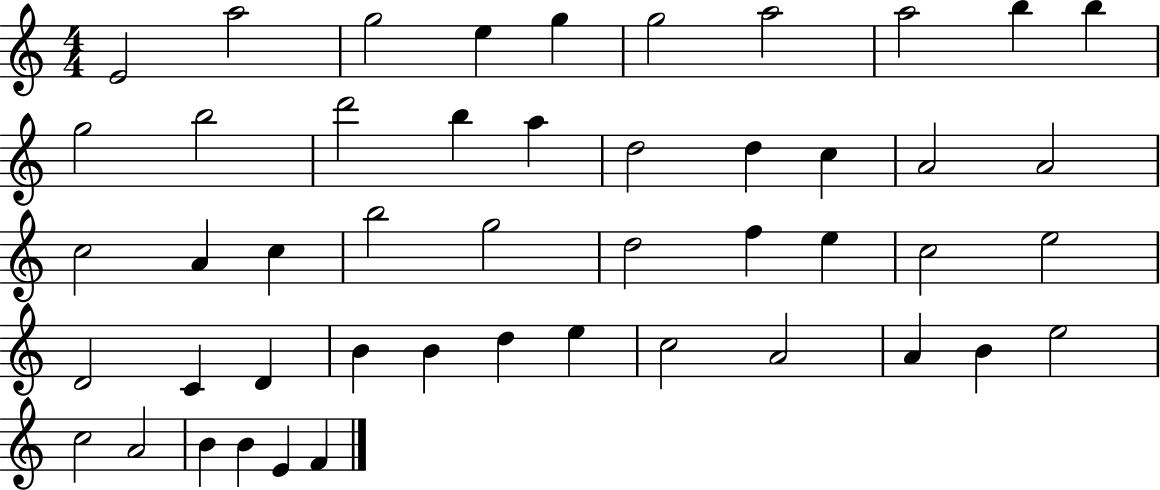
X:1
T:
M:4/4
L:1/8
K:C
E4 a4 | g4 e2 g2 | g4 a4 | a4 b2 b2 |
g4 b4 | d'4 b2 a2 | d4 d2 c2 | A4 A4 |
c4 A2 c2 | b4 g4 | d4 f2 e2 | c4 e4 |
D4 C2 D2 | B2 B2 d2 e2 | c4 A4 | A2 B2 e4 |
c4 A4 | B2 B2 E2 F2 |]